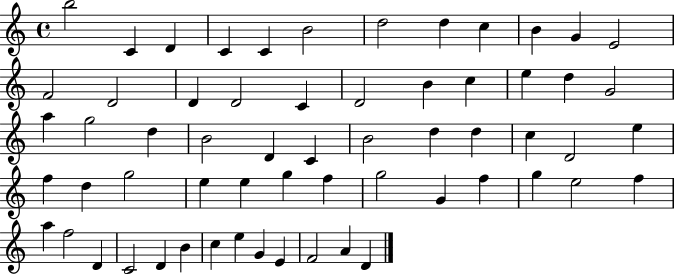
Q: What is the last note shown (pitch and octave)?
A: D4